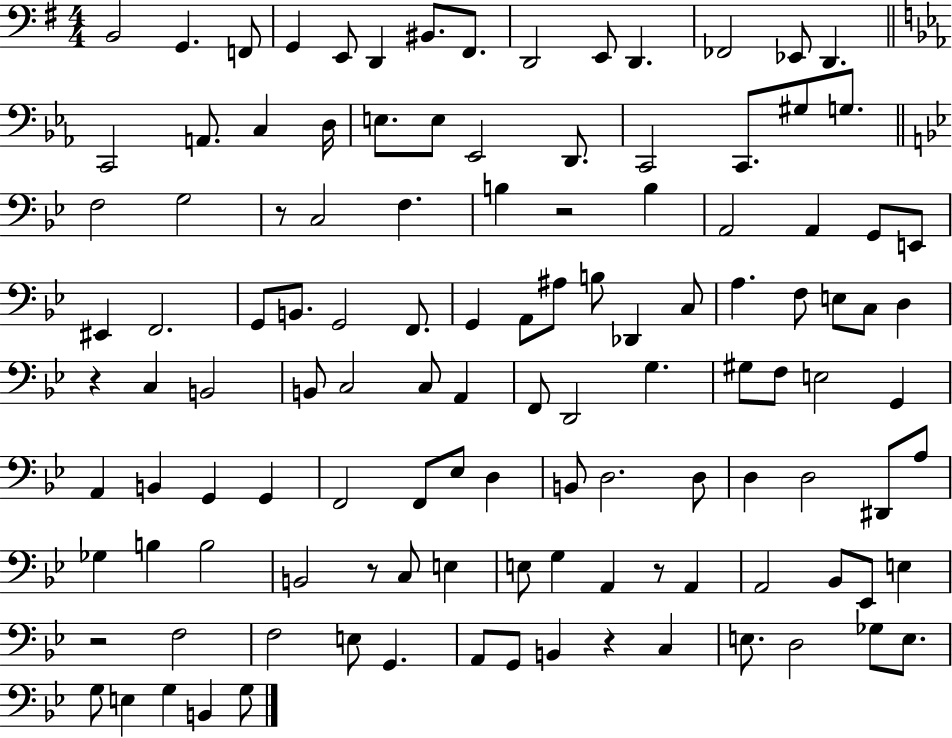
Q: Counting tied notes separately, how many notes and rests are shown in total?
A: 119